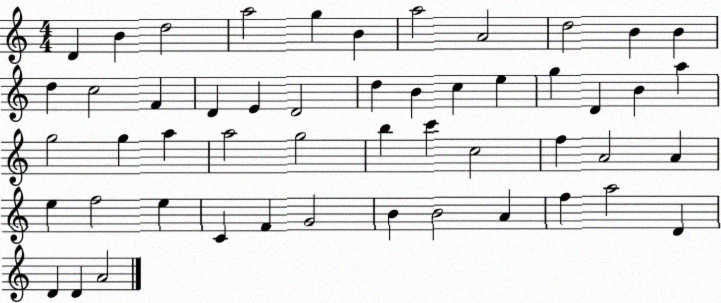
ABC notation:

X:1
T:
M:4/4
L:1/8
K:C
D2 B2 d4 | a4 g2 B2 | a4 A4 | d4 B2 B2 |
d2 c4 F2 | D2 E2 D4 | d2 B2 c2 e2 | g2 D2 B2 a2 |
g4 g2 a2 | a4 g4 | b2 c'2 c4 | f2 A4 A2 |
e2 f4 e2 | C2 F2 G4 | B2 B4 A2 | f2 a4 D2 |
D2 D2 A4 |]